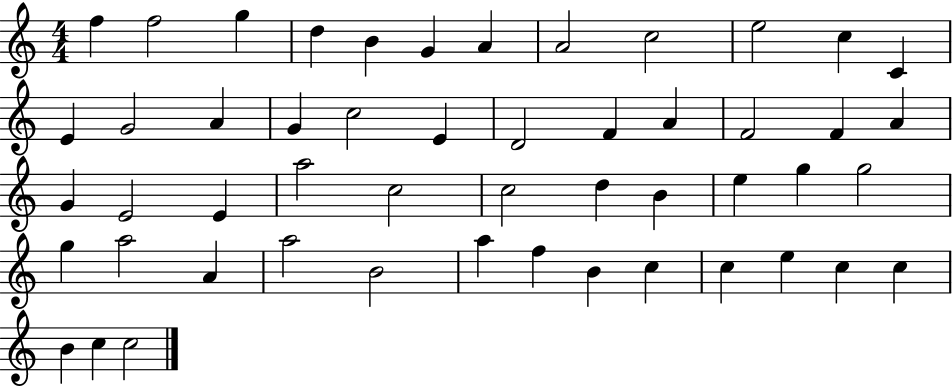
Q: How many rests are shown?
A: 0